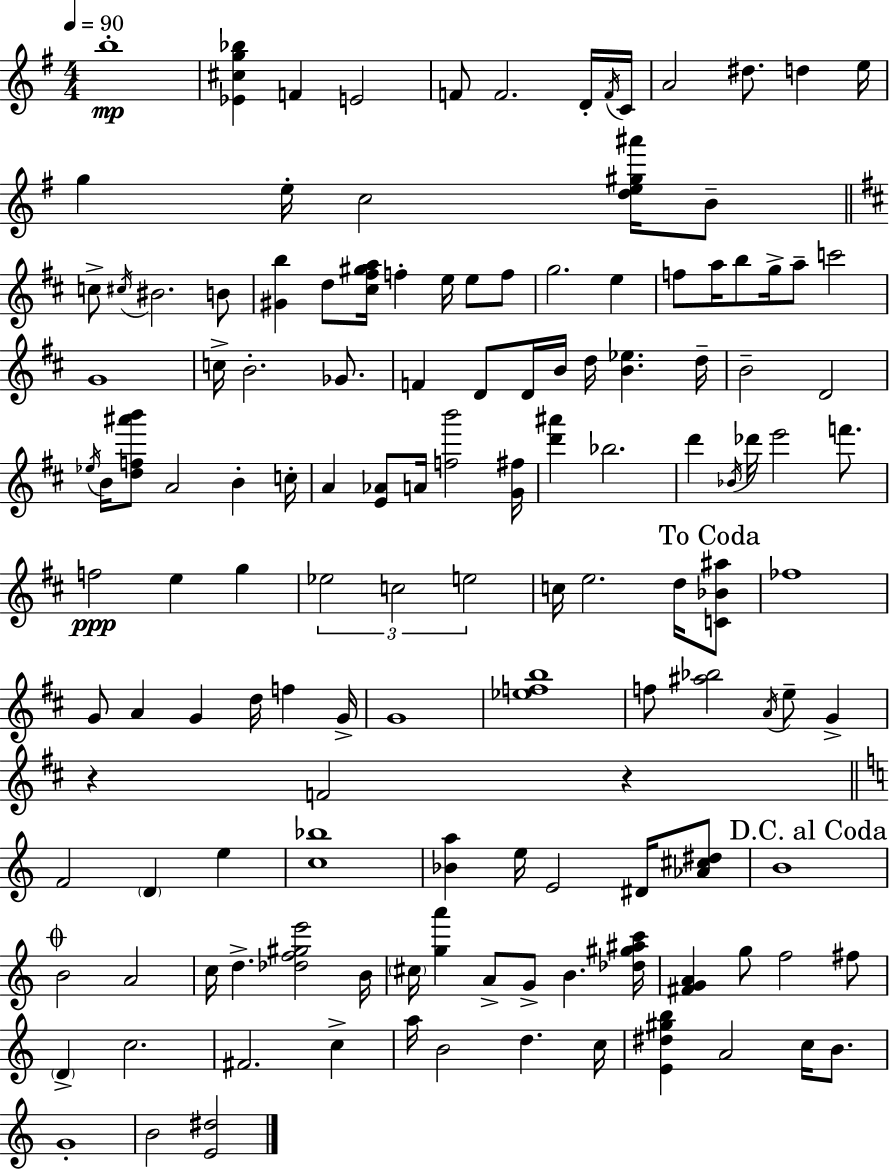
B5/w [Eb4,C#5,G5,Bb5]/q F4/q E4/h F4/e F4/h. D4/s {F4/s} C4/s A4/h D#5/e. D5/q E5/s G5/q E5/s C5/h [D5,E5,G#5,A#6]/s B4/e C5/e {C#5/s} B#4/h. B4/e [G#4,B5]/q D5/e [C#5,F#5,G#5,A5]/s F5/q E5/s E5/e F5/e G5/h. E5/q F5/e A5/s B5/e G5/s A5/e C6/h G4/w C5/s B4/h. Gb4/e. F4/q D4/e D4/s B4/s D5/s [B4,Eb5]/q. D5/s B4/h D4/h {Eb5/s} B4/s [D5,F5,A#6,B6]/e A4/h B4/q C5/s A4/q [E4,Ab4]/e A4/s [F5,B6]/h [G4,F#5]/s [D6,A#6]/q Bb5/h. D6/q {Bb4/s} Db6/s E6/h F6/e. F5/h E5/q G5/q 3(Eb5/h C5/h E5/h) C5/s E5/h. D5/s [C4,Bb4,A#5]/e Fb5/w G4/e A4/q G4/q D5/s F5/q G4/s G4/w [Eb5,F5,B5]/w F5/e [A#5,Bb5]/h {A4/s} E5/e G4/q R/q F4/h R/q F4/h D4/q E5/q [C5,Bb5]/w [Bb4,A5]/q E5/s E4/h D#4/s [Ab4,C#5,D#5]/e B4/w B4/h A4/h C5/s D5/q. [Db5,F5,G#5,E6]/h B4/s C#5/s [G5,A6]/q A4/e G4/e B4/q. [Db5,G#5,A#5,C6]/s [F#4,G4,A4]/q G5/e F5/h F#5/e D4/q C5/h. F#4/h. C5/q A5/s B4/h D5/q. C5/s [E4,D#5,G#5,B5]/q A4/h C5/s B4/e. G4/w B4/h [E4,D#5]/h